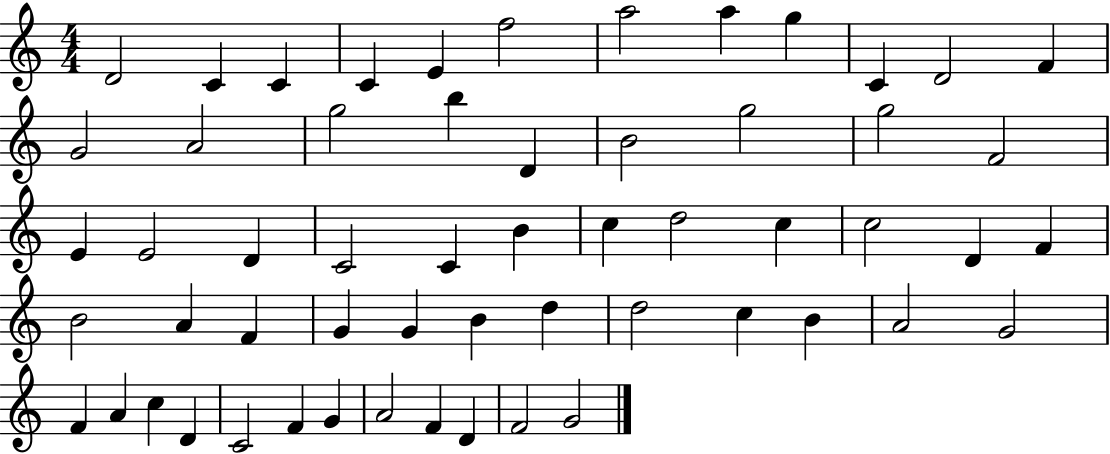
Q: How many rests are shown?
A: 0